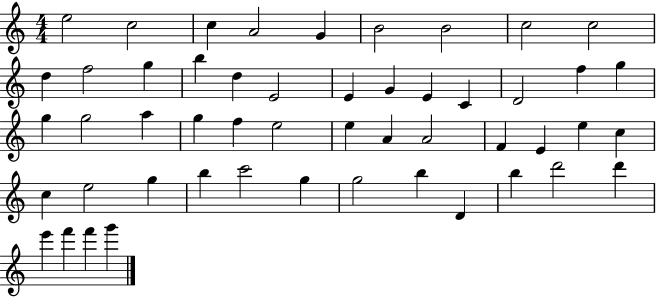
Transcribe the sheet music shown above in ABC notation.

X:1
T:
M:4/4
L:1/8
K:C
e4 c4 | c2 A4 G2 | B4 B4 | c4 c4 |
d2 f4 g2 | b2 d2 E4 | E2 G2 E2 C2 | D4 f2 g2 |
g2 g4 a2 | g2 f2 e4 | e2 A2 A4 | F2 E2 e2 c2 |
c2 e4 g2 | b2 c'4 g2 | g4 b2 D2 | b2 d'4 d'2 |
e'2 f'2 f'2 g'2 |]